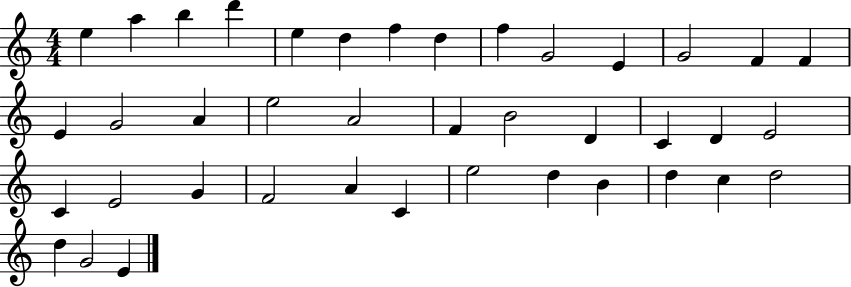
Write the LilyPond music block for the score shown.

{
  \clef treble
  \numericTimeSignature
  \time 4/4
  \key c \major
  e''4 a''4 b''4 d'''4 | e''4 d''4 f''4 d''4 | f''4 g'2 e'4 | g'2 f'4 f'4 | \break e'4 g'2 a'4 | e''2 a'2 | f'4 b'2 d'4 | c'4 d'4 e'2 | \break c'4 e'2 g'4 | f'2 a'4 c'4 | e''2 d''4 b'4 | d''4 c''4 d''2 | \break d''4 g'2 e'4 | \bar "|."
}